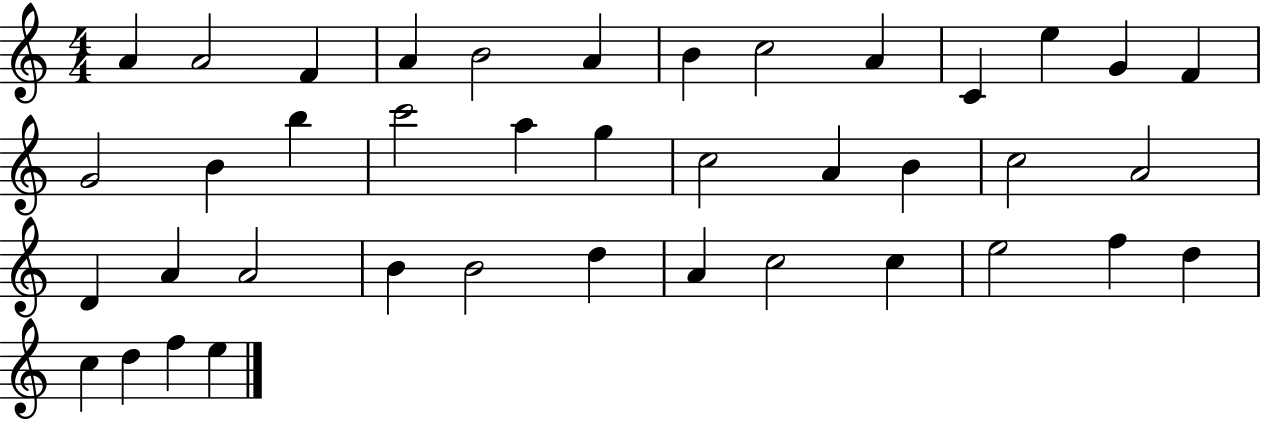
X:1
T:
M:4/4
L:1/8
K:C
A2 A4 F2 | A2 B4 A2 | B2 c4 A2 | C2 e2 G2 F2 |
G4 B2 b2 | c'4 a2 g2 | c4 A2 B2 | c4 A4 |
D2 A2 A4 | B2 B4 d2 | A2 c4 c2 | e4 f2 d2 |
c2 d2 f2 e2 |]